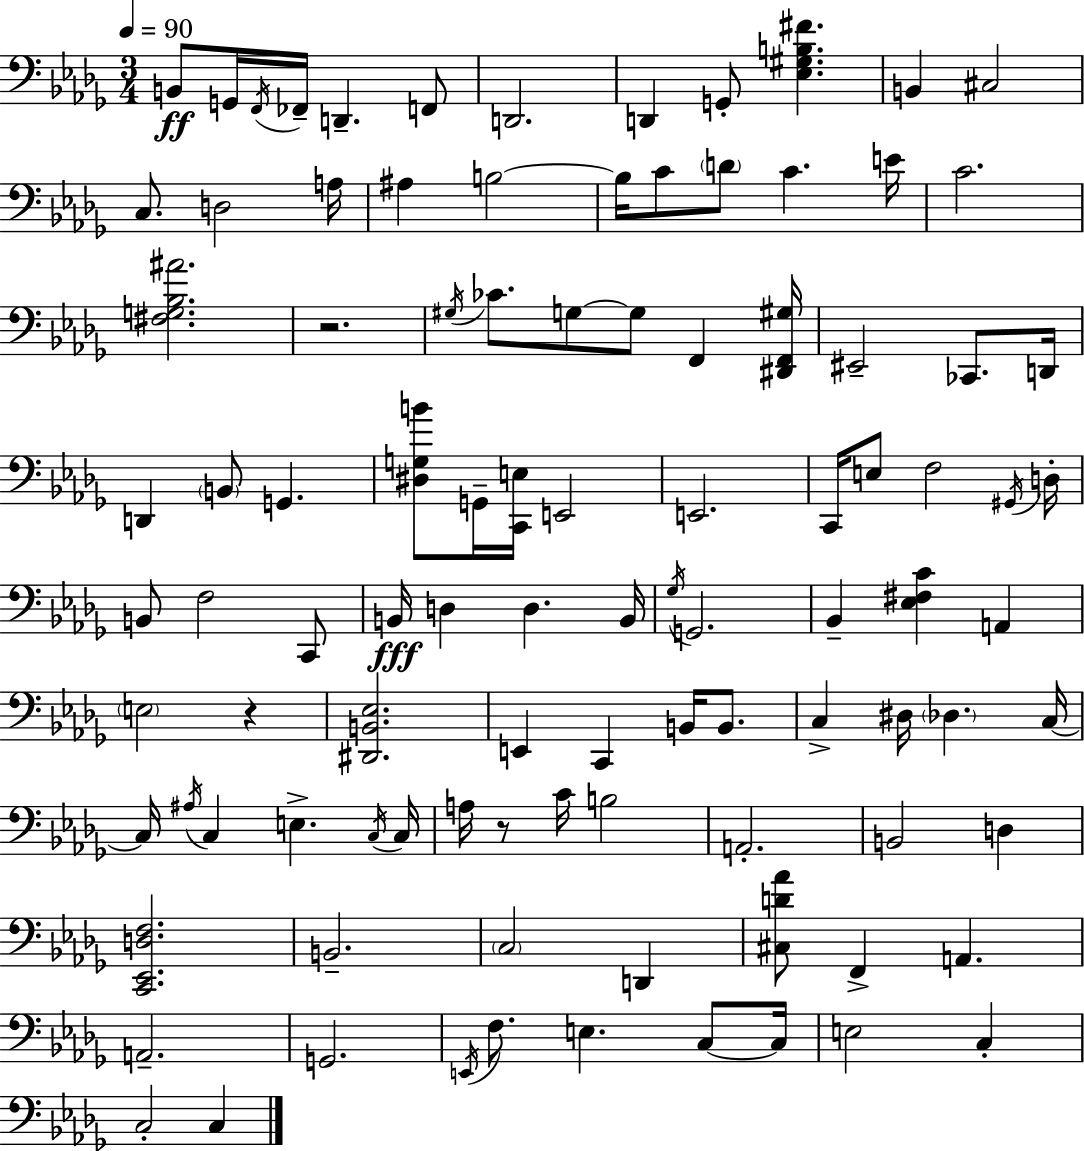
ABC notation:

X:1
T:
M:3/4
L:1/8
Q:1/4=90
K:Bbm clef=bass
!ff!=B,, =G,,/2 {/F,,/2} !tenuto!_F,,/2 !tenuto!=D,,3 =F,, | =D,,6 | =D,,2 .=G,, [E,^G,=B,^F]3 | =B,,2 ^C,4 |
C,3/2 =D,4 =A,/2 | ^A,2 =B,4- | =B,/2 C =D C3 =E/2 | C6 |
[^F,=G,B,^A]6 | z6 | {/^G,/2} _C3/2 =G,- =G, F,,2 [^D,,F,,^G,]/2 | !tenuto!^E,,4 _C,,3/2 =D,,/2 |
=D,,2 =B,, =G,,3 | [^D,=G,=B] !tenuto!=G,,/2 [C,,=E,]/2 =E,,4 | =E,,6 | C,,/2 =E, F,4 {/^G,,/2} .=D,/2 |
=B,, F,4 C,, | !fff!=B,,/2 =D,2 =D,3 =B,,/2 | {/G,/2} =G,,6 | !tenuto!B,,2 [E,^F,C]2 =A,,2 |
=E,4 z2 | [^D,,=B,,E,]6 | =E,,2 C,,2 =B,,/2 =B,,3/2 | !accent!C,2 ^D,/2 _D,3 C,/2- |
C,/2 {/^A,/2} C,2 !accent!=E,3 {/C,/2} C,/2 | =A,/2 z C/2 =B,4 | .=A,,6 | =B,,4 =D,2 |
[C,,E,,=D,F,]6 | !tenuto!=B,,6 | C,4 =D,,2 | [^C,=DA] !accent!F,,2 =A,,3 |
!tenuto!=A,,6 | =G,,6 | {/=E,,/2} F,3/2 =E,3 C,- C,/2 | =E,4 .C,2 |
.C,4 C,2 |]